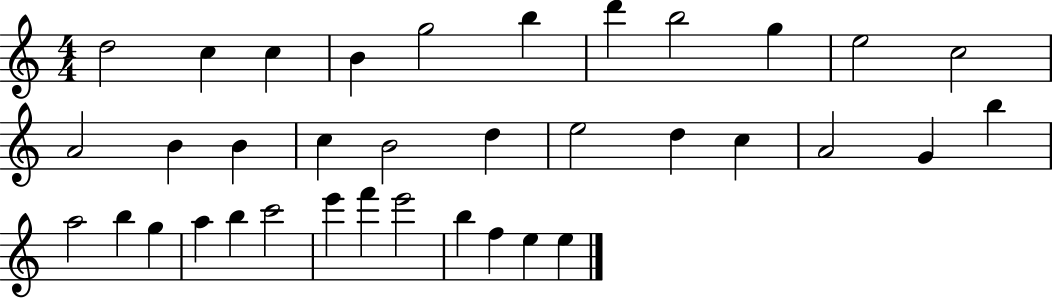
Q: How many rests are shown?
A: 0